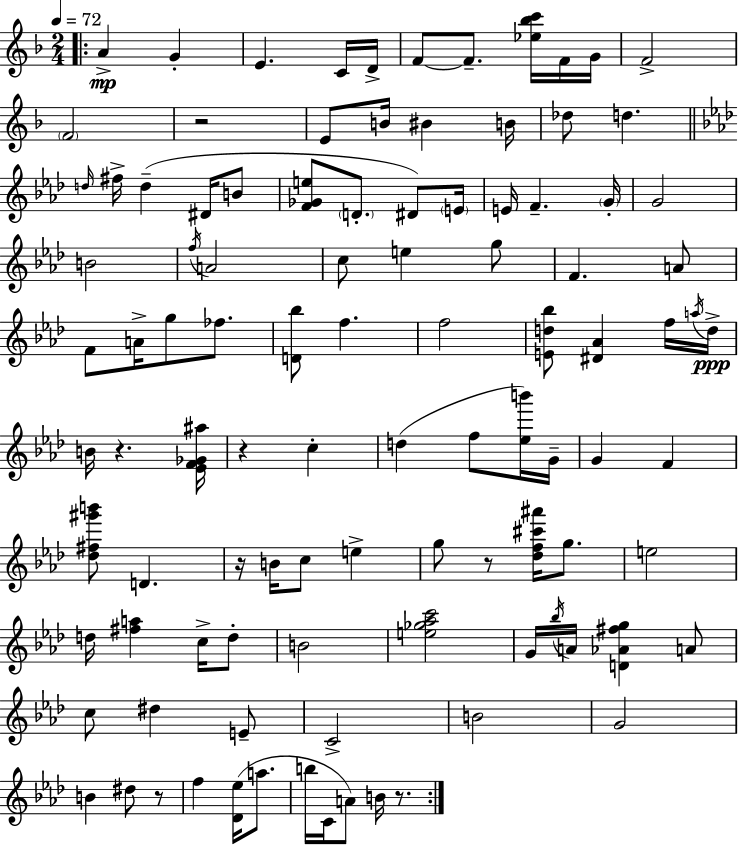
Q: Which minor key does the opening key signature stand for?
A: D minor